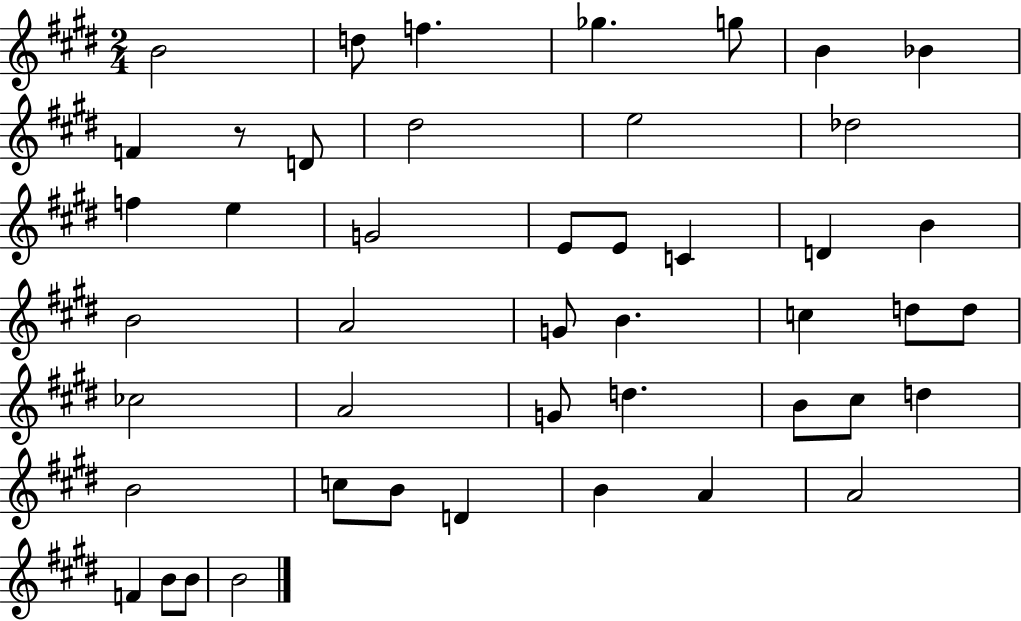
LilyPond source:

{
  \clef treble
  \numericTimeSignature
  \time 2/4
  \key e \major
  b'2 | d''8 f''4. | ges''4. g''8 | b'4 bes'4 | \break f'4 r8 d'8 | dis''2 | e''2 | des''2 | \break f''4 e''4 | g'2 | e'8 e'8 c'4 | d'4 b'4 | \break b'2 | a'2 | g'8 b'4. | c''4 d''8 d''8 | \break ces''2 | a'2 | g'8 d''4. | b'8 cis''8 d''4 | \break b'2 | c''8 b'8 d'4 | b'4 a'4 | a'2 | \break f'4 b'8 b'8 | b'2 | \bar "|."
}